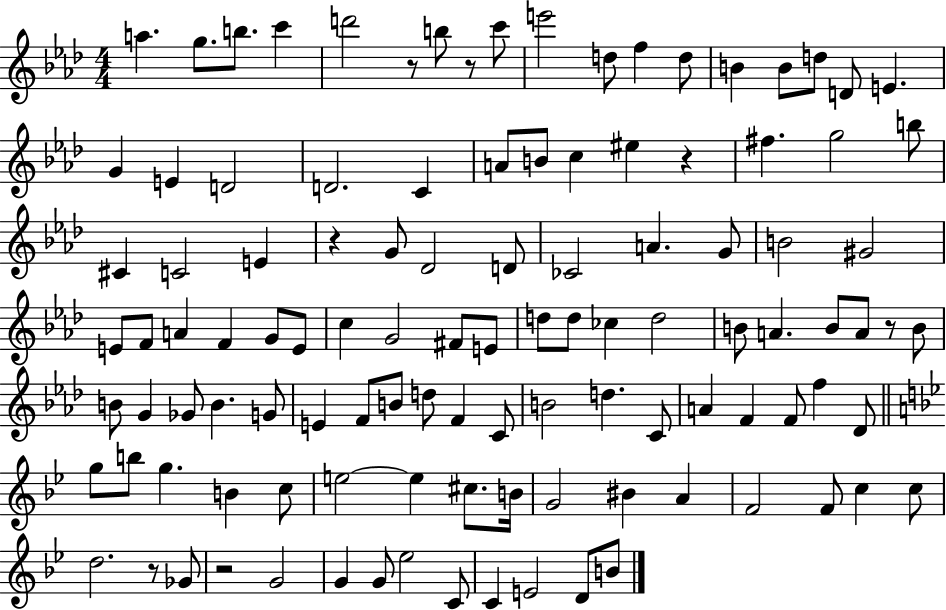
{
  \clef treble
  \numericTimeSignature
  \time 4/4
  \key aes \major
  a''4. g''8. b''8. c'''4 | d'''2 r8 b''8 r8 c'''8 | e'''2 d''8 f''4 d''8 | b'4 b'8 d''8 d'8 e'4. | \break g'4 e'4 d'2 | d'2. c'4 | a'8 b'8 c''4 eis''4 r4 | fis''4. g''2 b''8 | \break cis'4 c'2 e'4 | r4 g'8 des'2 d'8 | ces'2 a'4. g'8 | b'2 gis'2 | \break e'8 f'8 a'4 f'4 g'8 e'8 | c''4 g'2 fis'8 e'8 | d''8 d''8 ces''4 d''2 | b'8 a'4. b'8 a'8 r8 b'8 | \break b'8 g'4 ges'8 b'4. g'8 | e'4 f'8 b'8 d''8 f'4 c'8 | b'2 d''4. c'8 | a'4 f'4 f'8 f''4 des'8 | \break \bar "||" \break \key bes \major g''8 b''8 g''4. b'4 c''8 | e''2~ e''4 cis''8. b'16 | g'2 bis'4 a'4 | f'2 f'8 c''4 c''8 | \break d''2. r8 ges'8 | r2 g'2 | g'4 g'8 ees''2 c'8 | c'4 e'2 d'8 b'8 | \break \bar "|."
}